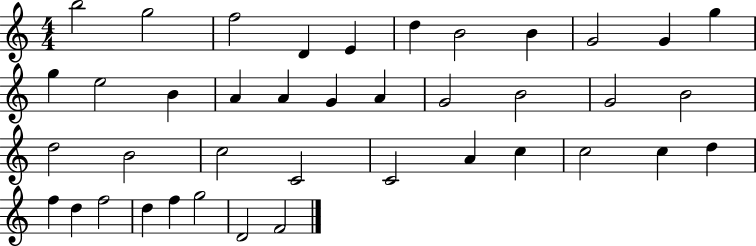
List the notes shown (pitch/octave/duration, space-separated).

B5/h G5/h F5/h D4/q E4/q D5/q B4/h B4/q G4/h G4/q G5/q G5/q E5/h B4/q A4/q A4/q G4/q A4/q G4/h B4/h G4/h B4/h D5/h B4/h C5/h C4/h C4/h A4/q C5/q C5/h C5/q D5/q F5/q D5/q F5/h D5/q F5/q G5/h D4/h F4/h